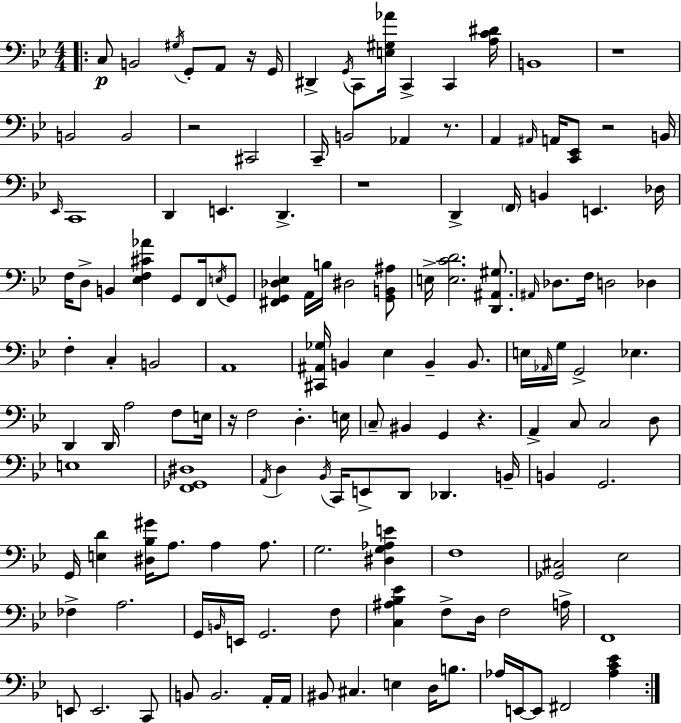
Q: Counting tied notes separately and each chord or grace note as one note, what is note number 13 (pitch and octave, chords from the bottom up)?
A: [A3,C4,D#4]